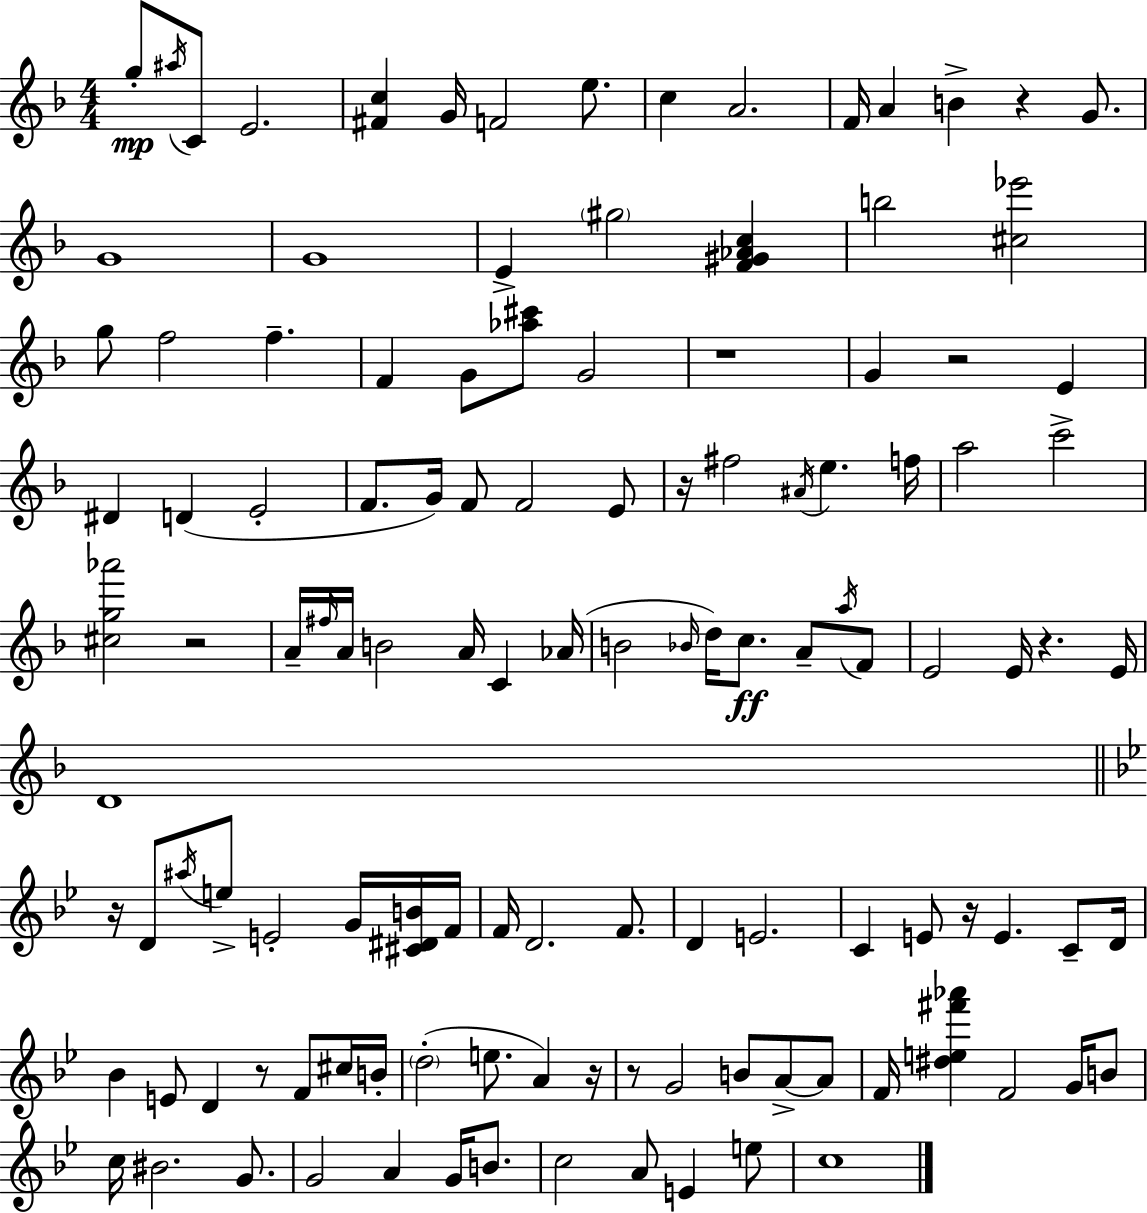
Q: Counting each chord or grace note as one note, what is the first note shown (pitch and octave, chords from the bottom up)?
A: G5